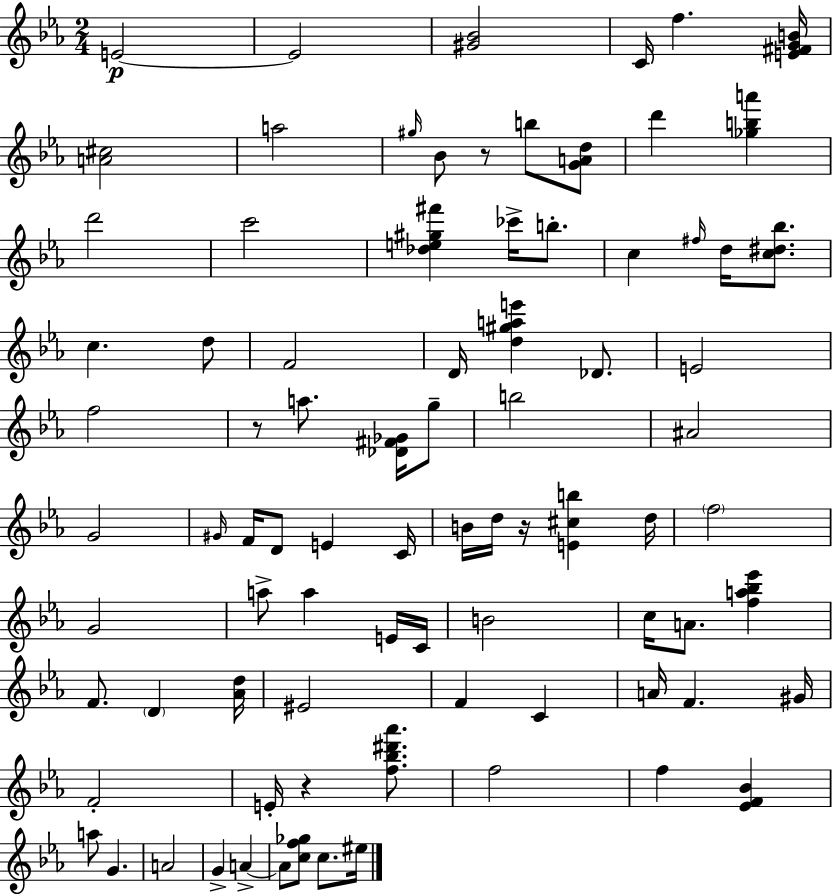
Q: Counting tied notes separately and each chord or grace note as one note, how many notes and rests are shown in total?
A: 84